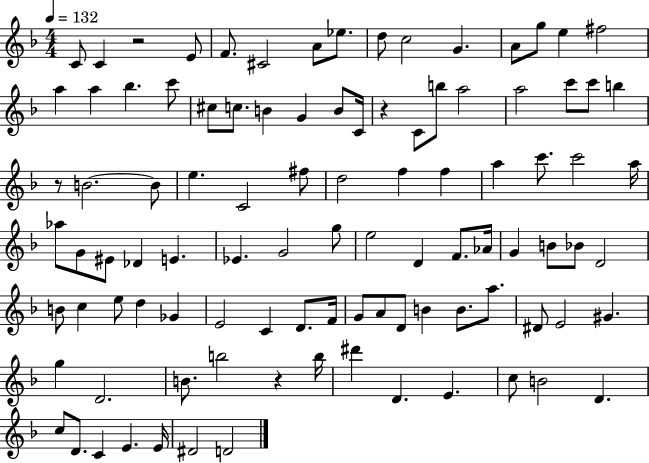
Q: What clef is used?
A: treble